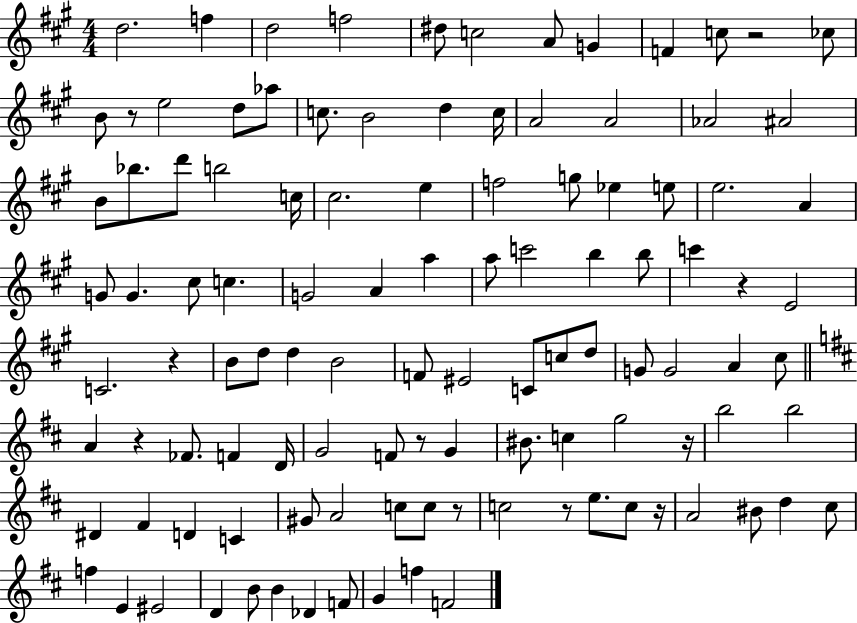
{
  \clef treble
  \numericTimeSignature
  \time 4/4
  \key a \major
  d''2. f''4 | d''2 f''2 | dis''8 c''2 a'8 g'4 | f'4 c''8 r2 ces''8 | \break b'8 r8 e''2 d''8 aes''8 | c''8. b'2 d''4 c''16 | a'2 a'2 | aes'2 ais'2 | \break b'8 bes''8. d'''8 b''2 c''16 | cis''2. e''4 | f''2 g''8 ees''4 e''8 | e''2. a'4 | \break g'8 g'4. cis''8 c''4. | g'2 a'4 a''4 | a''8 c'''2 b''4 b''8 | c'''4 r4 e'2 | \break c'2. r4 | b'8 d''8 d''4 b'2 | f'8 eis'2 c'8 c''8 d''8 | g'8 g'2 a'4 cis''8 | \break \bar "||" \break \key d \major a'4 r4 fes'8. f'4 d'16 | g'2 f'8 r8 g'4 | bis'8. c''4 g''2 r16 | b''2 b''2 | \break dis'4 fis'4 d'4 c'4 | gis'8 a'2 c''8 c''8 r8 | c''2 r8 e''8. c''8 r16 | a'2 bis'8 d''4 cis''8 | \break f''4 e'4 eis'2 | d'4 b'8 b'4 des'4 f'8 | g'4 f''4 f'2 | \bar "|."
}